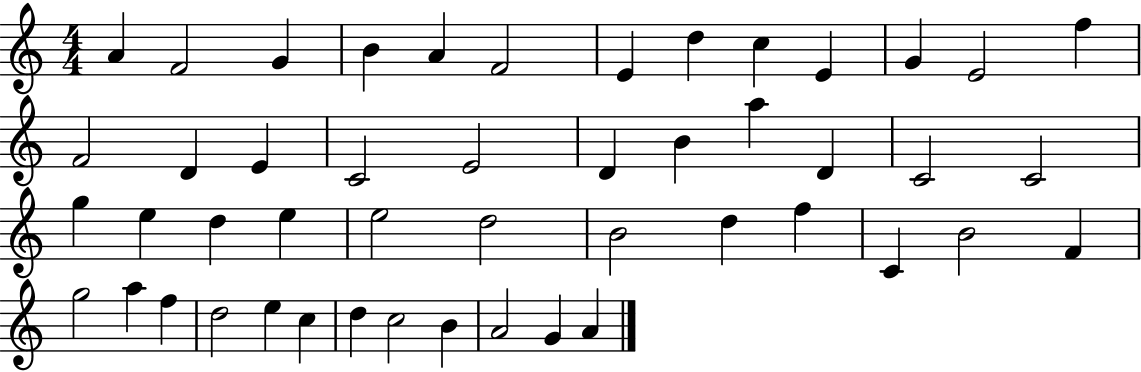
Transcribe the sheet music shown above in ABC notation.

X:1
T:
M:4/4
L:1/8
K:C
A2 F4 G2 | B2 A2 F4 | E2 d2 c2 E2 | G2 E4 f2 |
F4 D2 E2 | C4 E4 | D2 B2 a2 D2 | C4 C4 |
g2 e2 d2 e2 | e4 d4 | B4 d2 f2 | C2 B4 F2 |
g4 a2 f2 | d4 e2 c2 | d2 c4 B2 | A4 G2 A2 |]